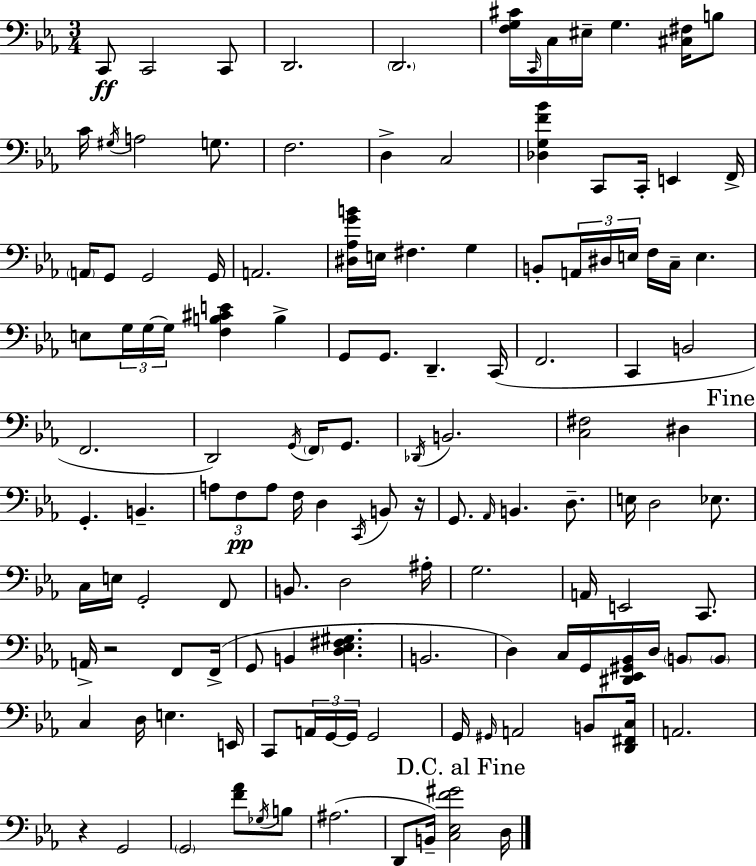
X:1
T:
M:3/4
L:1/8
K:Eb clef=bass
!ff!C,, C,,4 C,, | D,,6 | D,,6 | [F,G,^C]/2 {=C,,/2} =C,/2 !tenuto!^E,/2 G,3 [^C,^F,]/2 =B, |
C/2 {/^G,/2} =A,4 =G,3/2 | F,6 | !accent!D,2 C,4 | [_D,G,FB]2 C,, .C,,/2 =E,,2 !accent!F,,/2 |
=A,,/2 G,, G,,4 G,,/2 | =A,,6 | [^D,A,G=B]/2 =E,/2 ^F,3 G,2 | .=B,, (3=A,,/2 ^D,/2 =E,/2 F,/2 !tenuto!C,/2 =E,3 |
=E, (3G,/2 G,/2- G,/2 [F,=B,^C=E]2 !accent!=B,2 | G,, G,,3/2 !tenuto!D,,3 (C,,/2 | F,,6 | C,,2 =B,,4 |
F,,6 | D,,4) {/G,,/2} F,,/2 G,,3/2 | {/_D,,/2} =B,,6 | [C,^F,]4 ^D,2 "^Fine"|
.G,,3 !tenuto!=B,,3 | (3=A, !pp!F, =A, F,/2 D,2 {/C,,/2} =B,, z/2 | G,,3/2 {A,,/2} =B,,3 !tenuto!D,3/2 | =E,/2 D,4 _E,3/2 |
C,/2 =E,/2 .G,,4 F,, | =B,,3/2 D,4 .^A,/2 | G,6 | =A,,/2 =E,,4 C,,3/2 |
!accent!=A,,/2 z4 F,, (!accent!F,,/2 | G,, =B,,2 [D,E,^F,^G,]3 | =B,,6 | D,2) C,/2 G,,/2 [^D,,E,,^G,,B,,]/2 =D,/2 =B,, =B,, |
C,2 D,/2 =E,3 =E,,/2 | C,, (3=A,,/2 G,,/2- G,,/2 G,,4 | G,,/2 {^G,,/2} =A,,4 =B,, [D,,^F,,C,]/2 | =A,,6 |
z2 G,,4 | G,,4 [FA] {/_G,/2} =B, | (^A,6 | D,, !tenuto!=B,,/2) [C,E,F^G]4 D,/2 "^D.C. al Fine"|]